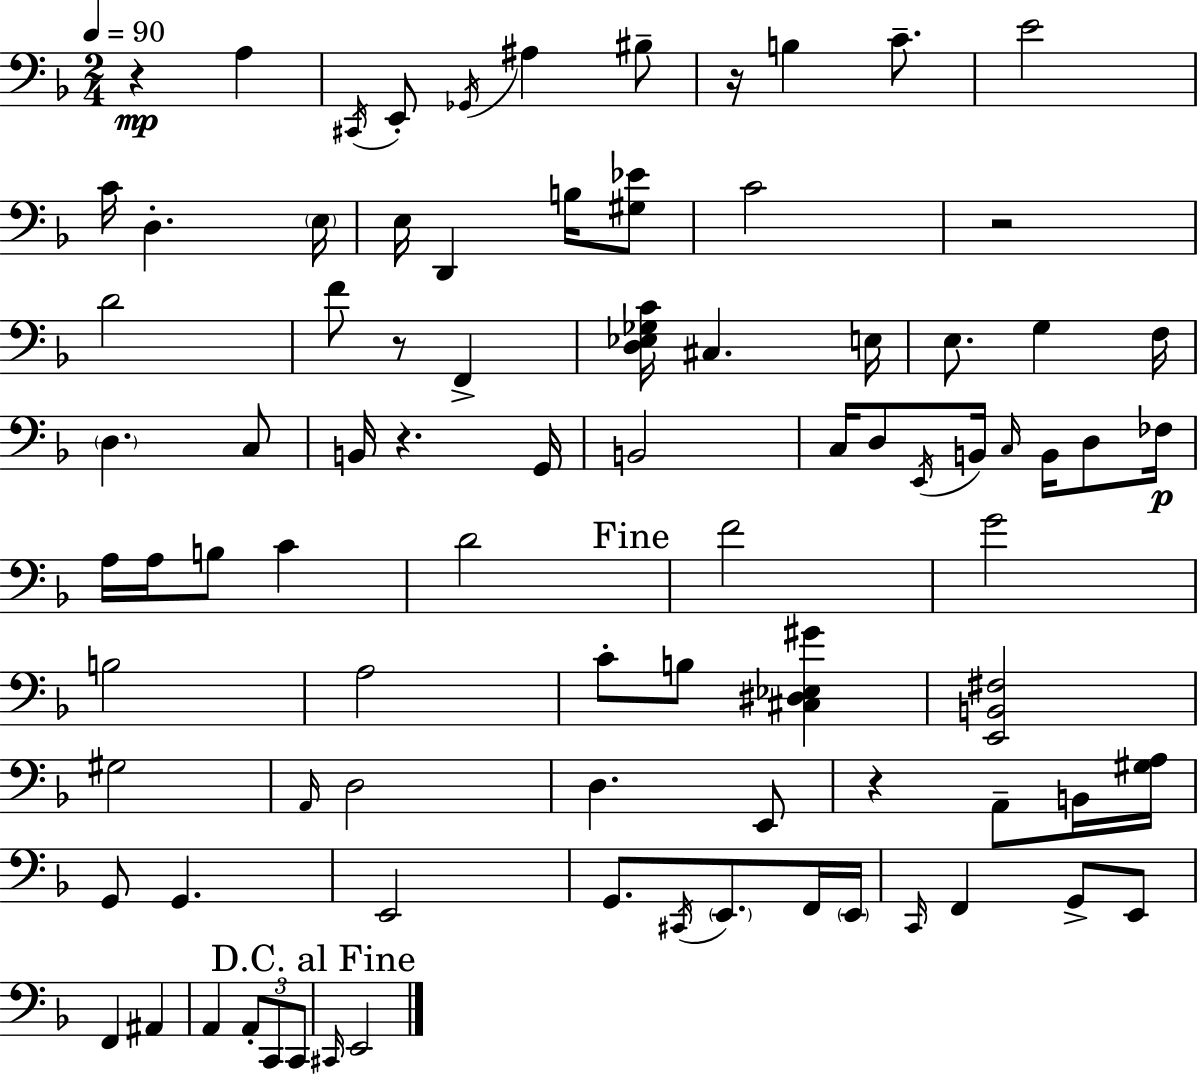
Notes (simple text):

R/q A3/q {C#2/s} E2/e {Gb2/s} A#3/q B#3/e R/s B3/q C4/e. E4/h C4/s D3/q. E3/s E3/s D2/q B3/s [G#3,Eb4]/e C4/h R/h D4/h F4/e R/e F2/q [D3,Eb3,Gb3,C4]/s C#3/q. E3/s E3/e. G3/q F3/s D3/q. C3/e B2/s R/q. G2/s B2/h C3/s D3/e {E2/s} B2/s {C3/s} B2/s D3/e Fb3/s A3/s A3/s B3/e C4/q D4/h F4/h G4/h B3/h A3/h C4/e B3/e [C#3,D#3,Eb3,G#4]/q [E2,B2,F#3]/h G#3/h {A2/s} D3/h D3/q. E2/e R/q A2/e B2/s [G#3,A3]/s G2/e G2/q. E2/h G2/e. {C#2/s} E2/e. F2/s E2/s {C2/s} F2/q G2/e E2/e F2/q A#2/q A2/q 3(A2/e C2/e C2/e) {C#2/s} E2/h